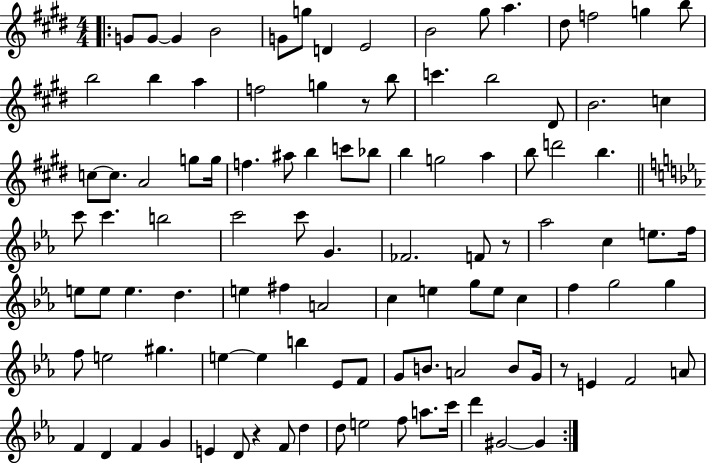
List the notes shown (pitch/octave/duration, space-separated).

G4/e G4/e G4/q B4/h G4/e G5/e D4/q E4/h B4/h G#5/e A5/q. D#5/e F5/h G5/q B5/e B5/h B5/q A5/q F5/h G5/q R/e B5/e C6/q. B5/h D#4/e B4/h. C5/q C5/e C5/e. A4/h G5/e G5/s F5/q. A#5/e B5/q C6/e Bb5/e B5/q G5/h A5/q B5/e D6/h B5/q. C6/e C6/q. B5/h C6/h C6/e G4/q. Fb4/h. F4/e R/e Ab5/h C5/q E5/e. F5/s E5/e E5/e E5/q. D5/q. E5/q F#5/q A4/h C5/q E5/q G5/e E5/e C5/q F5/q G5/h G5/q F5/e E5/h G#5/q. E5/q E5/q B5/q Eb4/e F4/e G4/e B4/e. A4/h B4/e G4/s R/e E4/q F4/h A4/e F4/q D4/q F4/q G4/q E4/q D4/e R/q F4/e D5/q D5/e E5/h F5/e A5/e. C6/s D6/q G#4/h G#4/q